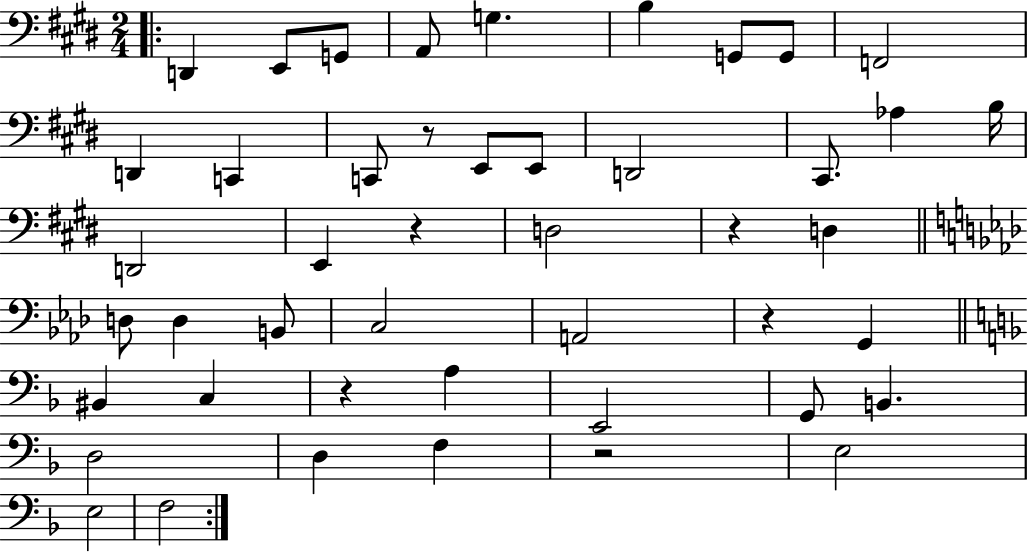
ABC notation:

X:1
T:
M:2/4
L:1/8
K:E clef=bass
|: =D,,2 E,, =G,, | A,, =G,3 | B,2 =G,, =G,, | =F,,4 |
=D,,2 =C,,2 | =C,, z E,, E,, | =D,,4 | C,,3/2 _A,2 B,/2 |
=D,,4 | E,,2 z2 | =D,4 | z2 =D,2 ||
K:Ab clef=bass
=D, =D,2 =B,, | C,4 | =A,,4 | z2 G,,2 ||
K:F clef=bass
^B,,2 C,2 | z2 A,2 | E,,4 | G,, =B,,3 |
D,4 | D,2 F,2 | z4 | E,4 |
E,4 | F,4 :|